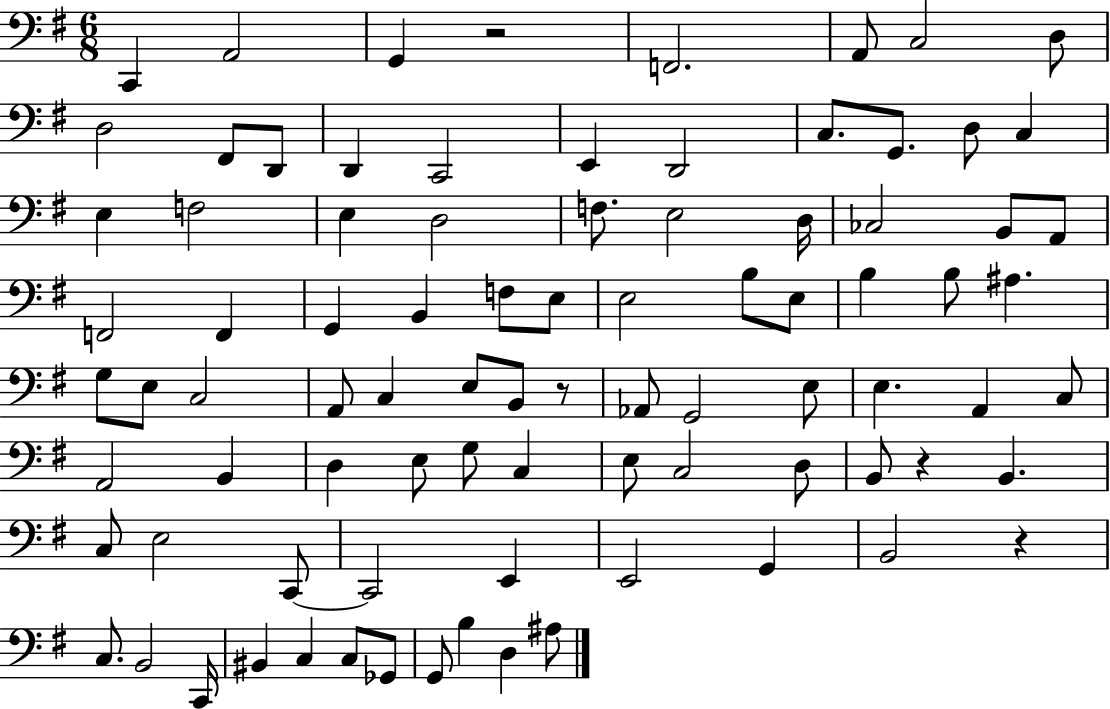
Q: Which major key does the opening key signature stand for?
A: G major